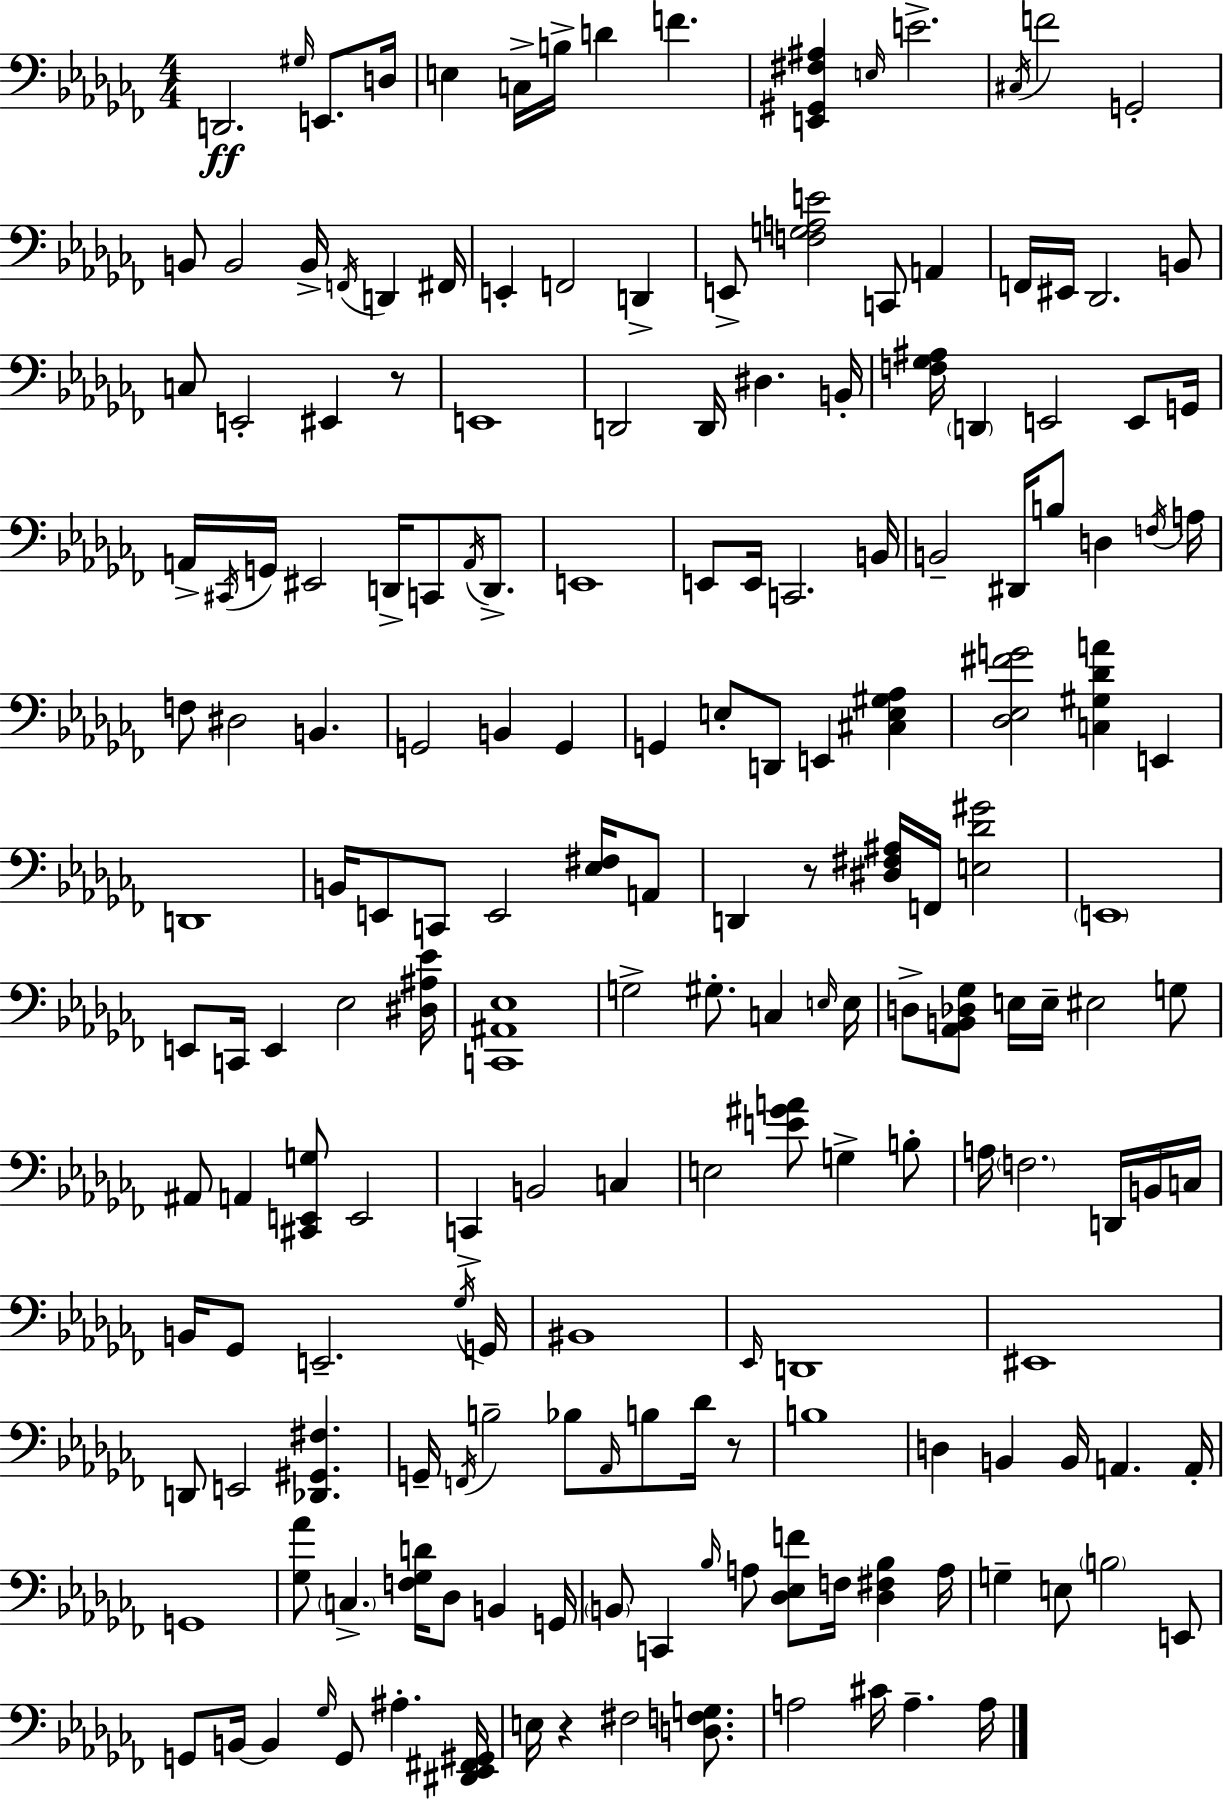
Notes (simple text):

D2/h. {G#3/s} E2/e. D3/s E3/q C3/s B3/s D4/q F4/q. [E2,G#2,F#3,A#3]/q {E3/s} E4/h. {C#3/s} F4/h G2/h B2/e B2/h B2/s {F2/s} D2/q F#2/s E2/q F2/h D2/q E2/e [F3,G3,A3,E4]/h C2/e A2/q F2/s E#2/s Db2/h. B2/e C3/e E2/h E#2/q R/e E2/w D2/h D2/s D#3/q. B2/s [F3,Gb3,A#3]/s D2/q E2/h E2/e G2/s A2/s {C#2/s} G2/s E#2/h D2/s C2/e {A2/s} D2/e. E2/w E2/e E2/s C2/h. B2/s B2/h D#2/s B3/e D3/q {F3/s} A3/s F3/e D#3/h B2/q. G2/h B2/q G2/q G2/q E3/e D2/e E2/q [C#3,E3,G#3,Ab3]/q [Db3,Eb3,F#4,G4]/h [C3,G#3,Db4,A4]/q E2/q D2/w B2/s E2/e C2/e E2/h [Eb3,F#3]/s A2/e D2/q R/e [D#3,F#3,A#3]/s F2/s [E3,Db4,G#4]/h E2/w E2/e C2/s E2/q Eb3/h [D#3,A#3,Eb4]/s [C2,A#2,Eb3]/w G3/h G#3/e. C3/q {E3/s} E3/s D3/e [Ab2,B2,Db3,Gb3]/e E3/s E3/s E#3/h G3/e A#2/e A2/q [C#2,E2,G3]/e E2/h C2/q B2/h C3/q E3/h [E4,G#4,A4]/e G3/q B3/e A3/s F3/h. D2/s B2/s C3/s B2/s Gb2/e E2/h. {Gb3/s} G2/s B#2/w {Eb2/s} D2/w E#2/w D2/e E2/h [Db2,G#2,F#3]/q. G2/s {F2/s} B3/h Bb3/e {Ab2/s} B3/e Db4/s R/e B3/w D3/q B2/q B2/s A2/q. A2/s G2/w [Gb3,Ab4]/e C3/q. [F3,Gb3,D4]/s Db3/e B2/q G2/s B2/e C2/q {Bb3/s} A3/e [Db3,Eb3,F4]/e F3/s [Db3,F#3,Bb3]/q A3/s G3/q E3/e B3/h E2/e G2/e B2/s B2/q {Gb3/s} G2/e A#3/q. [D#2,Eb2,F#2,G#2]/s E3/s R/q F#3/h [D3,F3,G3]/e. A3/h C#4/s A3/q. A3/s